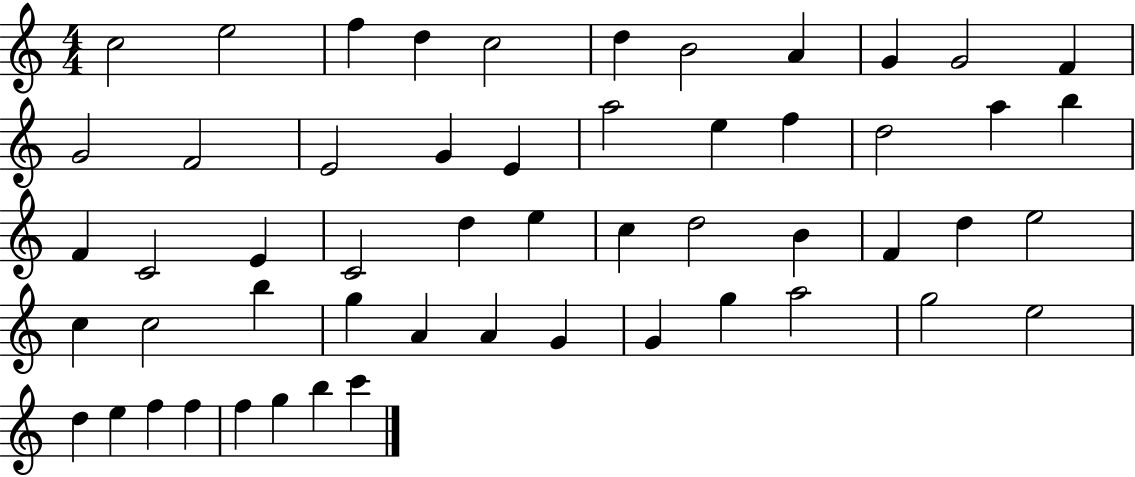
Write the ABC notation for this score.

X:1
T:
M:4/4
L:1/8
K:C
c4 e4 | f2 d2 c4 | d2 B4 A2 | G2 G4 F2 |
G4 F4 | E4 G2 E2 | a4 e2 f2 | d4 a2 b2 |
F2 C4 E2 | C4 d2 e2 | c2 d4 B2 | F2 d2 e4 |
c2 c4 b2 | g2 A2 A2 G2 | G2 g2 a4 | g4 e4 |
d2 e2 f2 f2 | f2 g2 b2 c'2 |]